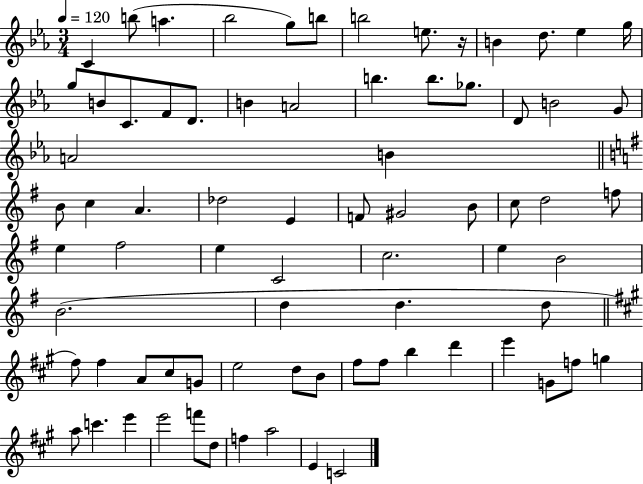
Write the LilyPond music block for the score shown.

{
  \clef treble
  \numericTimeSignature
  \time 3/4
  \key ees \major
  \tempo 4 = 120
  c'4 b''8( a''4. | bes''2 g''8) b''8 | b''2 e''8. r16 | b'4 d''8. ees''4 g''16 | \break g''8 b'8 c'8. f'8 d'8. | b'4 a'2 | b''4. b''8. ges''8. | d'8 b'2 g'8 | \break a'2 b'4 | \bar "||" \break \key g \major b'8 c''4 a'4. | des''2 e'4 | f'8 gis'2 b'8 | c''8 d''2 f''8 | \break e''4 fis''2 | e''4 c'2 | c''2. | e''4 b'2 | \break b'2.( | d''4 d''4. d''8 | \bar "||" \break \key a \major fis''8) fis''4 a'8 cis''8 g'8 | e''2 d''8 b'8 | fis''8 fis''8 b''4 d'''4 | e'''4 g'8 f''8 g''4 | \break a''8 c'''4. e'''4 | e'''2 f'''8 d''8 | f''4 a''2 | e'4 c'2 | \break \bar "|."
}